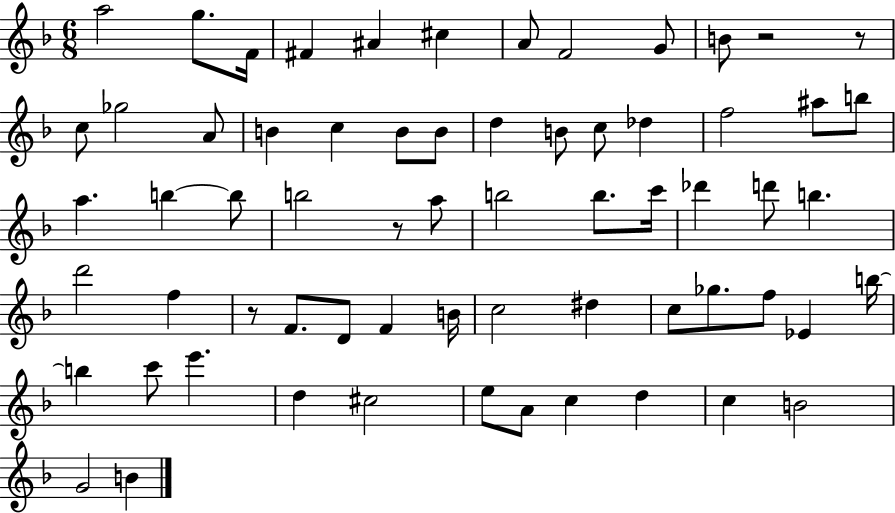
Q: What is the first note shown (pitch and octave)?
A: A5